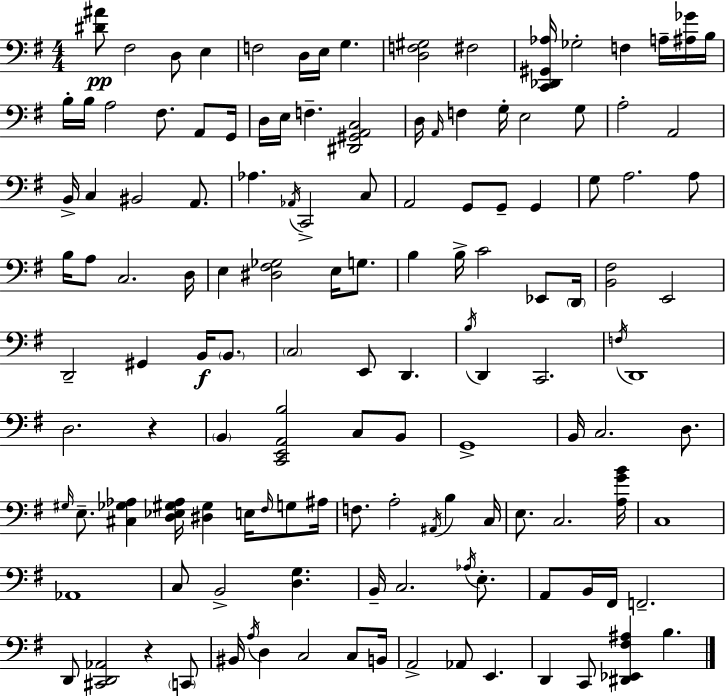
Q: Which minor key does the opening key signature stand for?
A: E minor